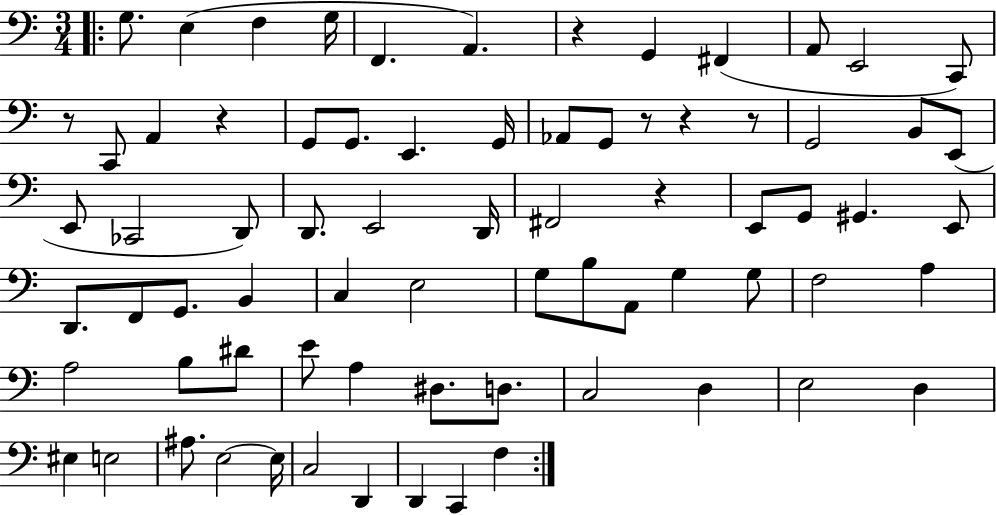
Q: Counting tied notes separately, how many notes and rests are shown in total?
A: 74